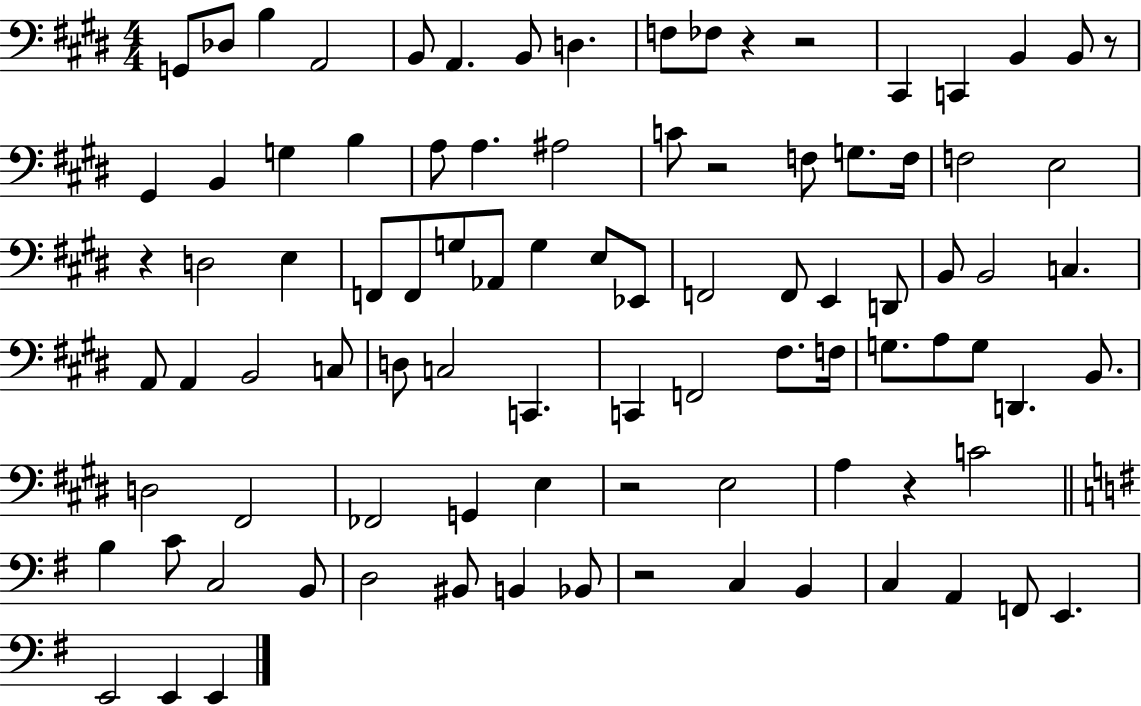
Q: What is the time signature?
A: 4/4